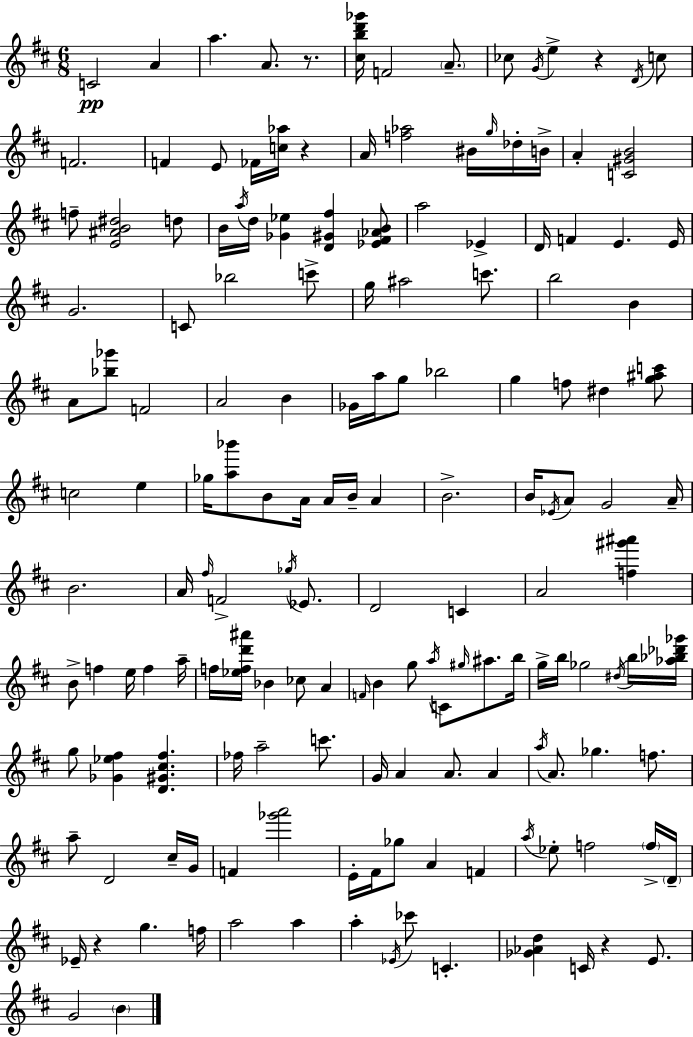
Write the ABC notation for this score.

X:1
T:
M:6/8
L:1/8
K:D
!pp!=C4 A2 | a3 A3/2 z3/2 | [cbd'_g']/2 =F4 !tenuto!A3/2 | _c {/G/2} !accent!e2 z2 {/D/2} =c |
=F6 | =F2 E _F/2 [=c_a]/2 z2 | A/2 [=f_a]4 ^B/2 {g/2} ._d/2 !accent!=B/2 | .A2 [=C^GB]4 |
!tenuto!=f [E^AB^d]4 =d | B/2 {/a/2} d/2 [_G_e]2 [D^Gf]2 [_EF_AB] | a4 !accent!_E2 | D/2 =F2 E3 E/2 |
G6 | =C _b4 !accent!=c' | g/2 ^a4 =c'3/2 | b4 B2 |
A [_b_g'] =F4 | A4 B2 | _G/2 a/2 =g _b4 | g2 =f ^d2 [g^a=c'] |
=c4 e2 | _g/2 [a_b'] =B A/2 A/2 !tenuto!=B/2 A2 | !accent!B6 | B/2 {/_E/2} A G4 !tenuto!A/2 |
B6 | A/2 {f/2} !accent!=F4 {/_g/2} _E3/2 | D4 =C2 | A4 [=f^g'^a']2 |
!accent!B =f2 e/2 =f2 !tenuto!a/2 | =f/2 [_e=fd'^a']/2 _B2 _c =A2 | {=F/2} B2 g {/a/2} =C {^g/2} ^a3/2 b/2 | !accent!g/2 b/2 _g4 {/^d/2} b/2 [_a_b_d'_g']/2 |
g [_G_ef]2 [D^Gcf]3 | _f/2 !tenuto!a4 =c'3/2 | G/2 A2 A3/2 A2 | {/a/2} A3/2 _g3 =f3/2 |
!tenuto!a D4 !tenuto!c/2 G/2 | =F2 [_g'a']4 | .E/2 F/2 _g A2 =F2 | {/a/2} ._e =f4 !accent!=f/2 !tenuto!D/2 |
!tenuto!_E/2 z2 g3 =f/2 | a4 a2 | .a2 {/_E/2} _c' .=C3 | [_G_Ad]2 =C/2 z2 E3/2 |
G4 B2 |]